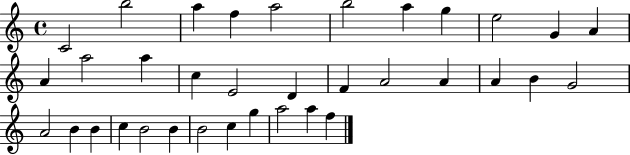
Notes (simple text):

C4/h B5/h A5/q F5/q A5/h B5/h A5/q G5/q E5/h G4/q A4/q A4/q A5/h A5/q C5/q E4/h D4/q F4/q A4/h A4/q A4/q B4/q G4/h A4/h B4/q B4/q C5/q B4/h B4/q B4/h C5/q G5/q A5/h A5/q F5/q